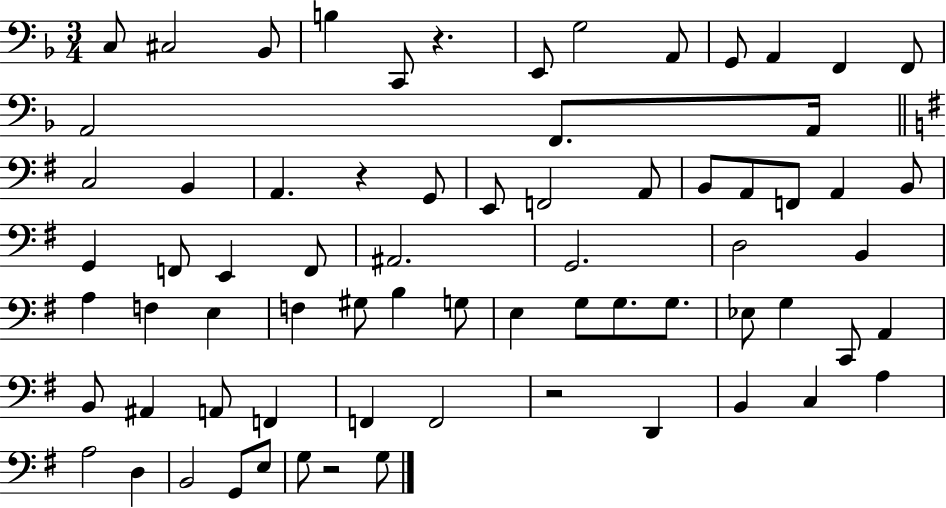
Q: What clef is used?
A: bass